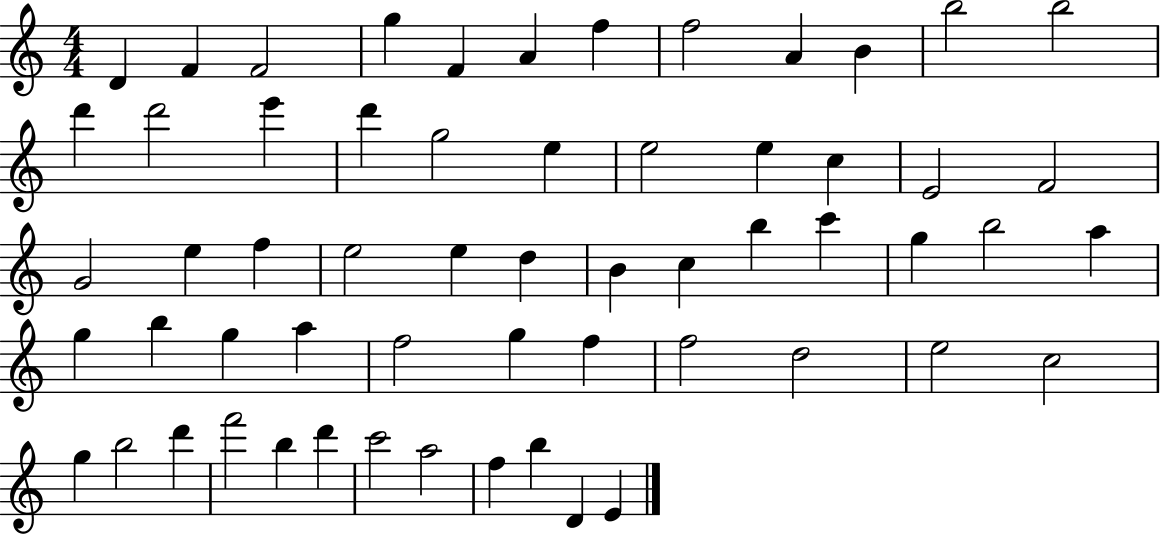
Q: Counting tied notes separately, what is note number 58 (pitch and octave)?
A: D4